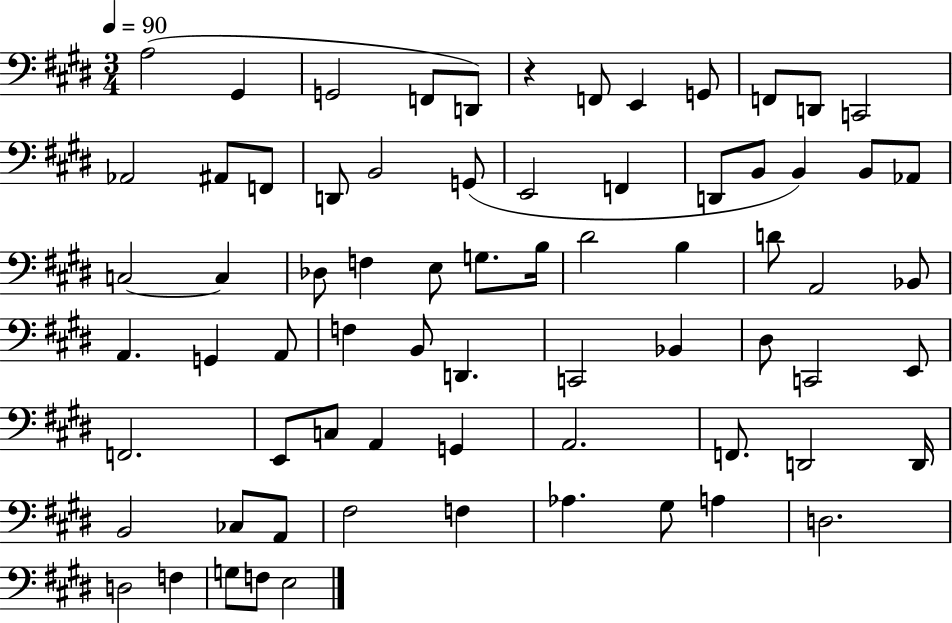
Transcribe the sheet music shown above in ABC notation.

X:1
T:
M:3/4
L:1/8
Q:1/4=90
K:E clef=bass
(A,4 G,,2 | =G,,4 =F,, =D,,) | z2 =F,, E,,2 =G,, | =F,, =D,, =C,,4 |
_A,,4 ^A,, =F,, | =D,, B,,4 (=G,, | E,,4 =F,,2 | =D,, B,, B,,2) B,, _A,, |
=C,4- =C,2 | _D, =F,2 E, =G,3/2 B,/2 | D4 B,2 | =D A,,4 _B,, |
A,,3 =G,,2 A,, | =F,2 B,, =D,,3 | =C,,4 _B,,2 | D, =C,,4 E,, |
=F,,6 | E,, =C, A,,2 =G,,2 | A,,6 | =F,,3/2 =D,,4 =D,,/2 |
B,,4 _C, A,, | F,4 =F,2 | _A,3 G, =A,2 | =D,6 |
=D,4 =F,2 | =G, =F, E,4 |]